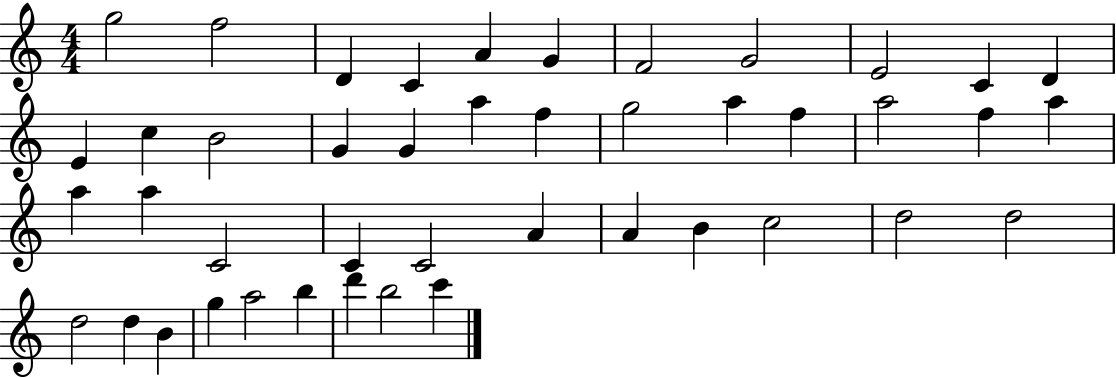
G5/h F5/h D4/q C4/q A4/q G4/q F4/h G4/h E4/h C4/q D4/q E4/q C5/q B4/h G4/q G4/q A5/q F5/q G5/h A5/q F5/q A5/h F5/q A5/q A5/q A5/q C4/h C4/q C4/h A4/q A4/q B4/q C5/h D5/h D5/h D5/h D5/q B4/q G5/q A5/h B5/q D6/q B5/h C6/q